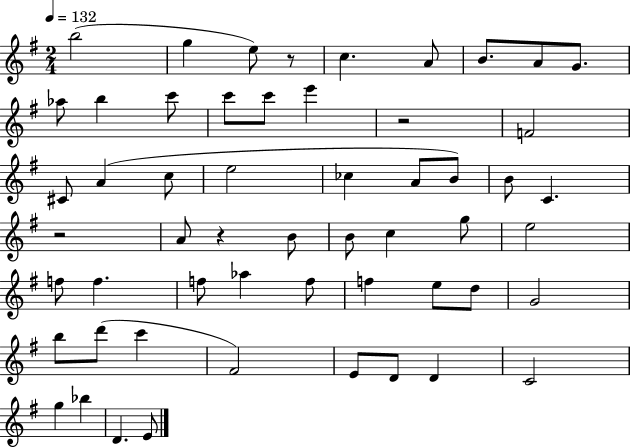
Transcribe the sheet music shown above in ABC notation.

X:1
T:
M:2/4
L:1/8
Q:1/4=132
K:G
(b4 | g2 e) z | c3 A | B3/2 A G3/2 |
_a b2 c' | c' c' e'2 | z4 | =F4 |
^C (A2 =c | e4 | _c2 A B) | B C3 |
z4 | A z2 B | B c2 g | e4 |
=f =f3 | =f _a2 =f | =f2 e d | G4 |
b (d' c'2 | F4) | E D D2 | C4 |
g2 _b2 | D3 E |]